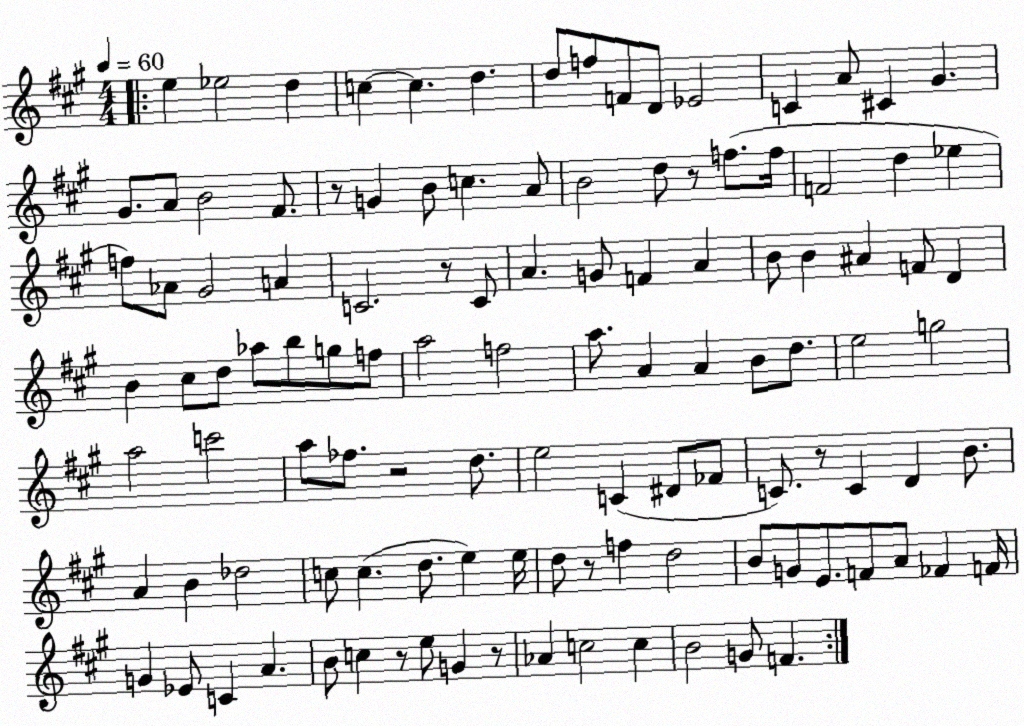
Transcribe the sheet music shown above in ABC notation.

X:1
T:
M:4/4
L:1/8
Q:1/4=60
K:A
|: e2 _e4 d2 | =c2- =c3 d3 | d =f =F D _E4 | =C2 A ^C2 G3 |
G3/2 A B4 F3/2 | z =G2 B =c3 A | B4 d z (=f3/2 =f/2 | =F4 d2 _e2 |
=f) _A G4 =A2 | =C6 z =C | A3 =G =F2 A2 | B B2 ^A2 =F D2 |
B2 c d _a b =g =f | a4 =f4 | a3/2 A2 A2 B d3/2 | e4 =g4 |
a4 =c'4 | a _f3/2 z4 d3/2 | e4 (=C2 ^D _F | =C3/2) z =C2 D2 B3/2 |
A2 B2 _d4 | =c (=c3 d3/2 e2) e/2 | d z =f2 d4 | B =G E3/2 =F A _F2 =F/2 |
=G2 _E =C2 A3 | B =c2 z e =G2 z | _A2 =c4 =c2 | B4 =G =F3 :|